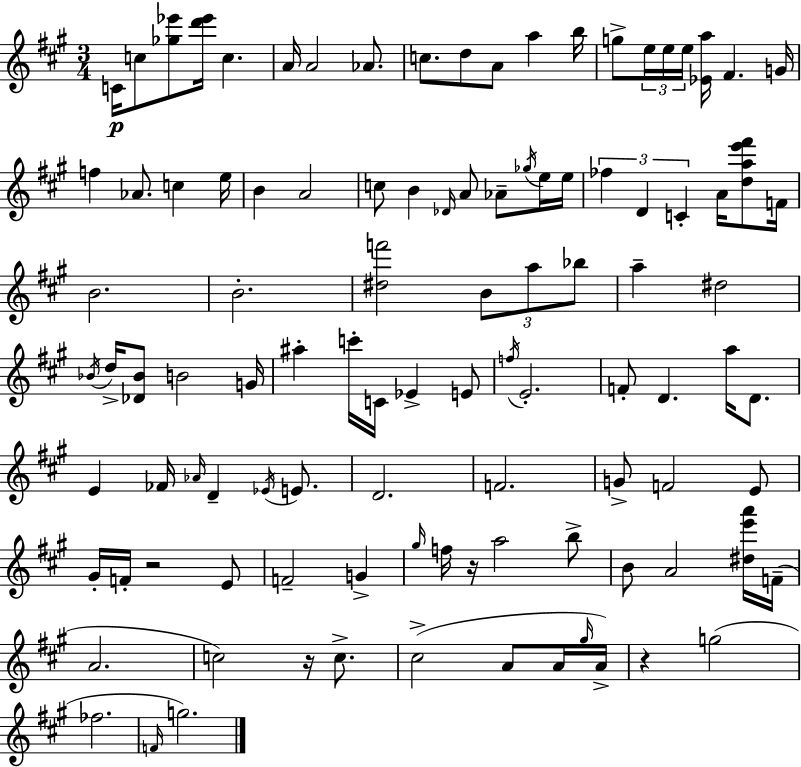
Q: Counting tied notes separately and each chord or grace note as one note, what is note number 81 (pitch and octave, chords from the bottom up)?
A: G#5